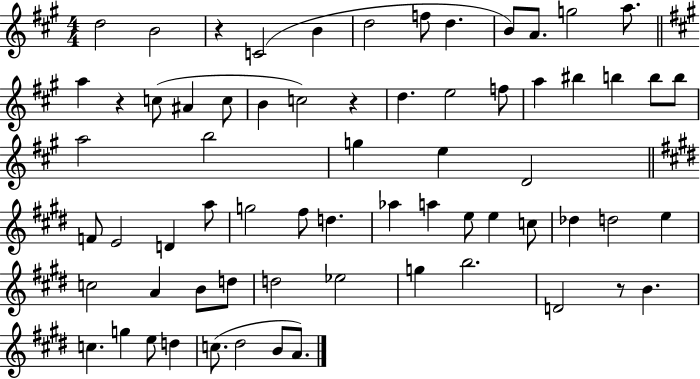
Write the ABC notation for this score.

X:1
T:
M:4/4
L:1/8
K:A
d4 B4 | z2 (=C4 B2 | d4 =f d3 | B) A3/2 =g4 a3/2 ||
K:A
a2 z2 (=c ^A2 =c | B2 =c4) z2 | d3 e4 =f | a2 ^b2 =b2 =b =b |
a4 b4 | =g2 e2 D4 ||
K:E
=F E4 =D2 a | =g4 f =d3 | _a2 =a2 e e2 =c | _d2 =d4 e2 |
=c4 A2 B =d | =d4 _e4 | =g2 b6 | =D4 z B3 |
=c3 =g2 e =d2 | (=c3/2 d4 B A3/2) |]